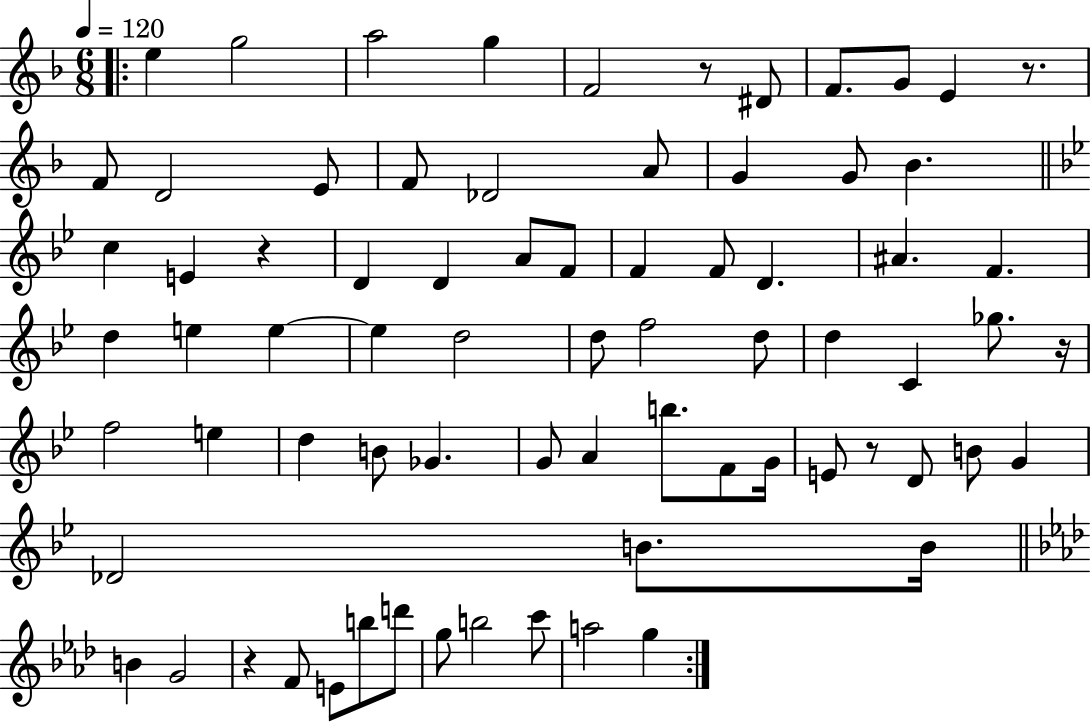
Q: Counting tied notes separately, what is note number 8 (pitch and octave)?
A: G4